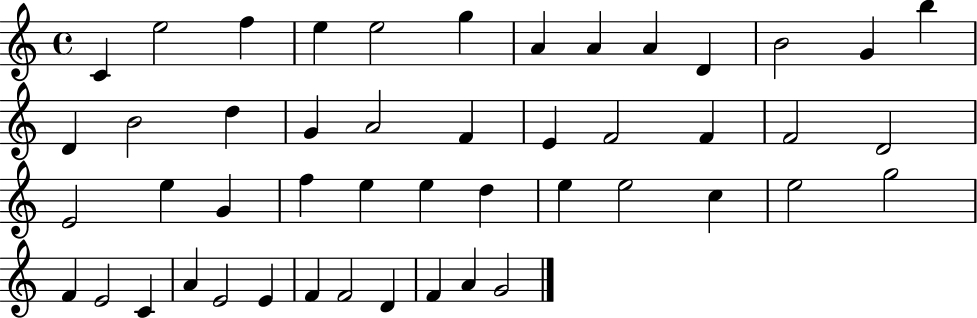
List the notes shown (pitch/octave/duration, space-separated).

C4/q E5/h F5/q E5/q E5/h G5/q A4/q A4/q A4/q D4/q B4/h G4/q B5/q D4/q B4/h D5/q G4/q A4/h F4/q E4/q F4/h F4/q F4/h D4/h E4/h E5/q G4/q F5/q E5/q E5/q D5/q E5/q E5/h C5/q E5/h G5/h F4/q E4/h C4/q A4/q E4/h E4/q F4/q F4/h D4/q F4/q A4/q G4/h